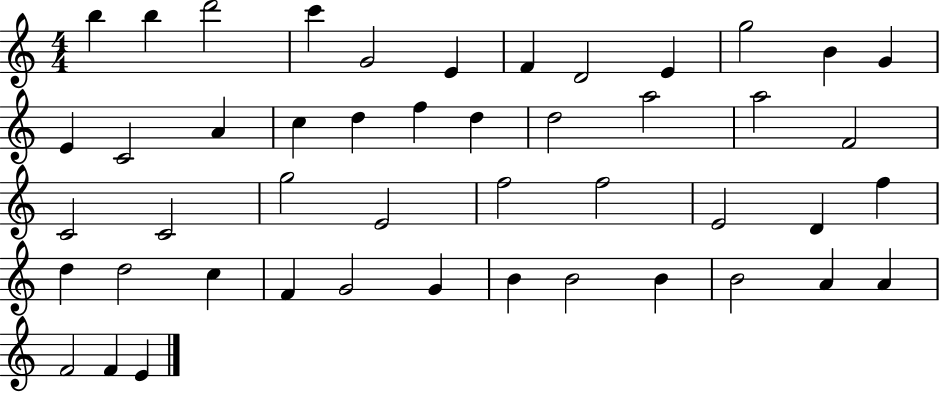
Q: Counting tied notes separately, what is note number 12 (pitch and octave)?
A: G4